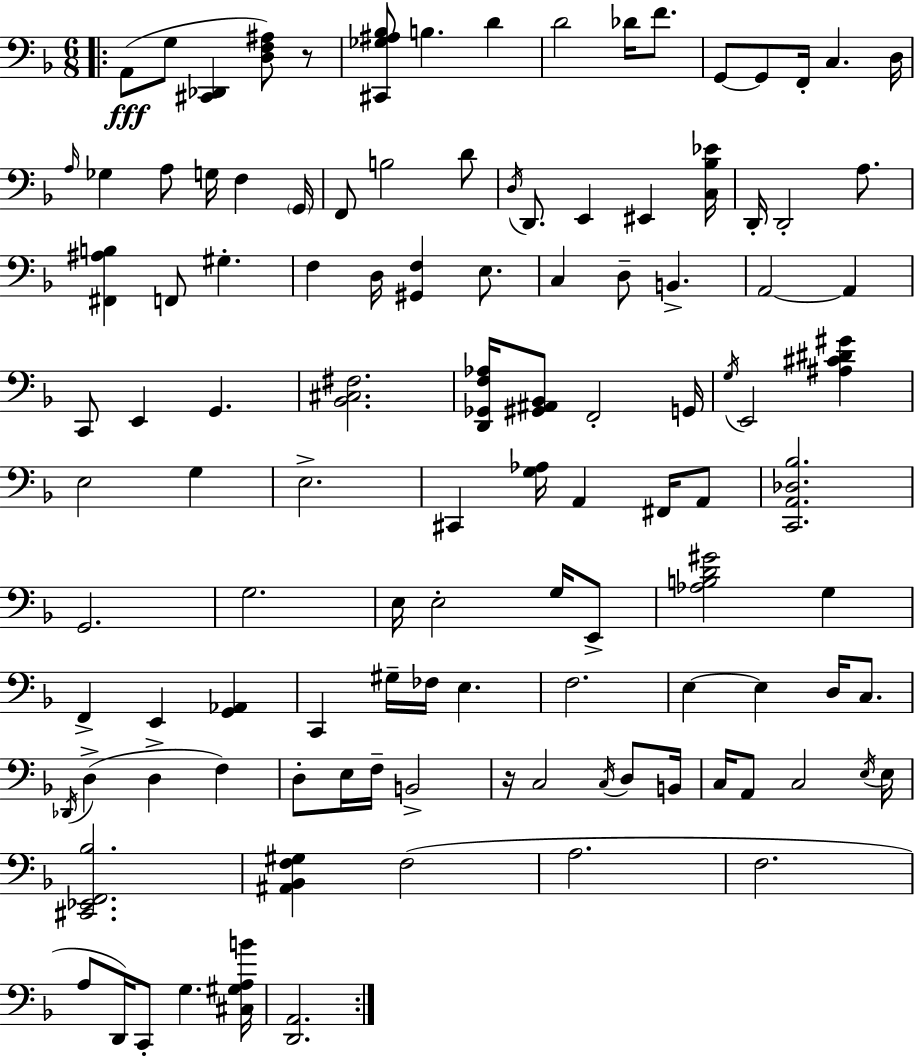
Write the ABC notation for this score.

X:1
T:
M:6/8
L:1/8
K:Dm clef=bass
|: (!fff!A,, G, [^C,,_D,,]2 [=D,F,^A,]) z | [^C,,_G,^A,B,] =B,3 D2 | D4 _D/2 F3/2 | G,,- G,, .F,,/2 C,3 D,/2 |
{A,/2} _G,2 A, =G,/2 F,2 =G,,/2 | F,, =B,4 D | {/D,/2} D,,3/2 E,,2 ^E,,2 [C,B,_E]/2 | .D,,/2 .D,,4 A,3/2 |
[^F,,^A,=B,]2 =F,, .^G,3 | F,2 D,/2 [^G,,F,]2 E,3/2 | C,2 !tenuto!D, !accent!=B,,3 | A,,4- A,,2 |
C,, E,,2 G,,3 | [B,,^C,^F,]6 | [D,,_G,,F,_A,]/2 [^G,,^A,,B,,] .F,,4 =G,,/2 | {/G,/2} E,,4 [^A,^C^D^G]2 |
E,4 G,2 | !accent!E,6 | ^C,,2 [G,_A,]/2 =A,,2 ^F,,/2 =A,, | [C,,A,,_D,B,]6 |
G,,6 | G,6 | E,/2 .E,4 G,/2 !accent!E,, | [_A,=B,D^G]4 =G,2 |
!accent!F,,2 E,,2 [G,,_A,,]2 | C,,2 !tenuto!^G,/2 _F,/2 E,3 | F,6 | E,2- E,2 D,/2 C,3/2 |
{/_D,,/2} (!accent!=D,2 !accent!=D,2 F,2) | .D, E,/2 !tenuto!F,/2 !accent!=B,,4 | z/2 C,4 {/C,/2} D, =B,,/2 | C,/2 A,, C,4 {/E,/2} E,/2 |
[^C,,_E,,F,,B,]6 | [^A,,B,,F,^G,]2 (F,4 | A,6 | F,6 |
A, D,,/2) .C,, G,3 [^C,^G,A,=B]/2 | [D,,A,,]6 :|